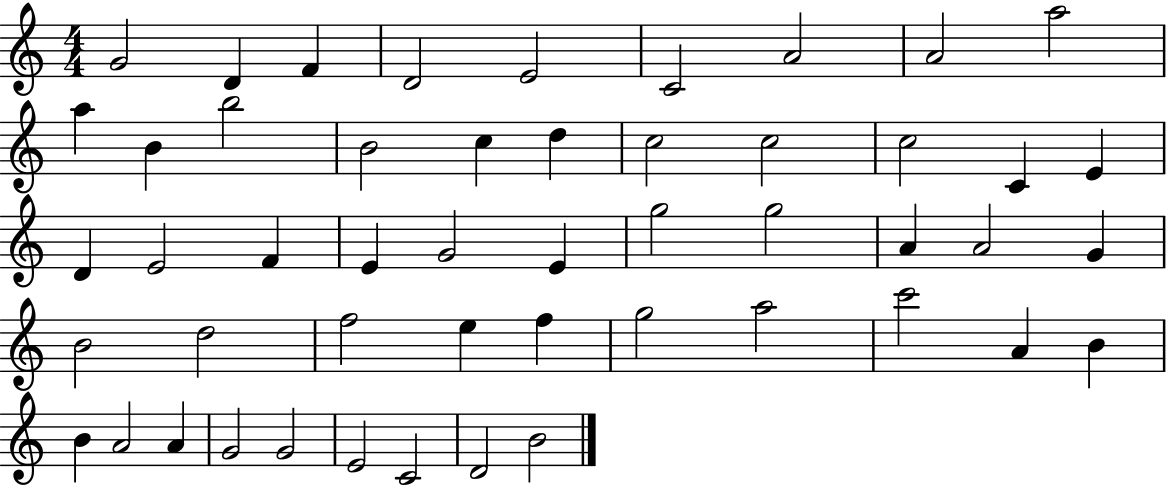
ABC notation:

X:1
T:
M:4/4
L:1/8
K:C
G4 D2 F2 | D4 E4 | C4 A4 | A4 a4 |
a2 B2 b4 | B4 c2 d2 | c4 c4 | c4 C2 E2 |
D2 E4 F2 | E2 G4 E2 | g4 g4 | A2 A4 G2 |
B4 d4 | f4 e2 f2 | g4 a4 | c'4 A2 B2 |
B2 A4 A2 | G4 G4 | E4 C4 | D4 B4 |]